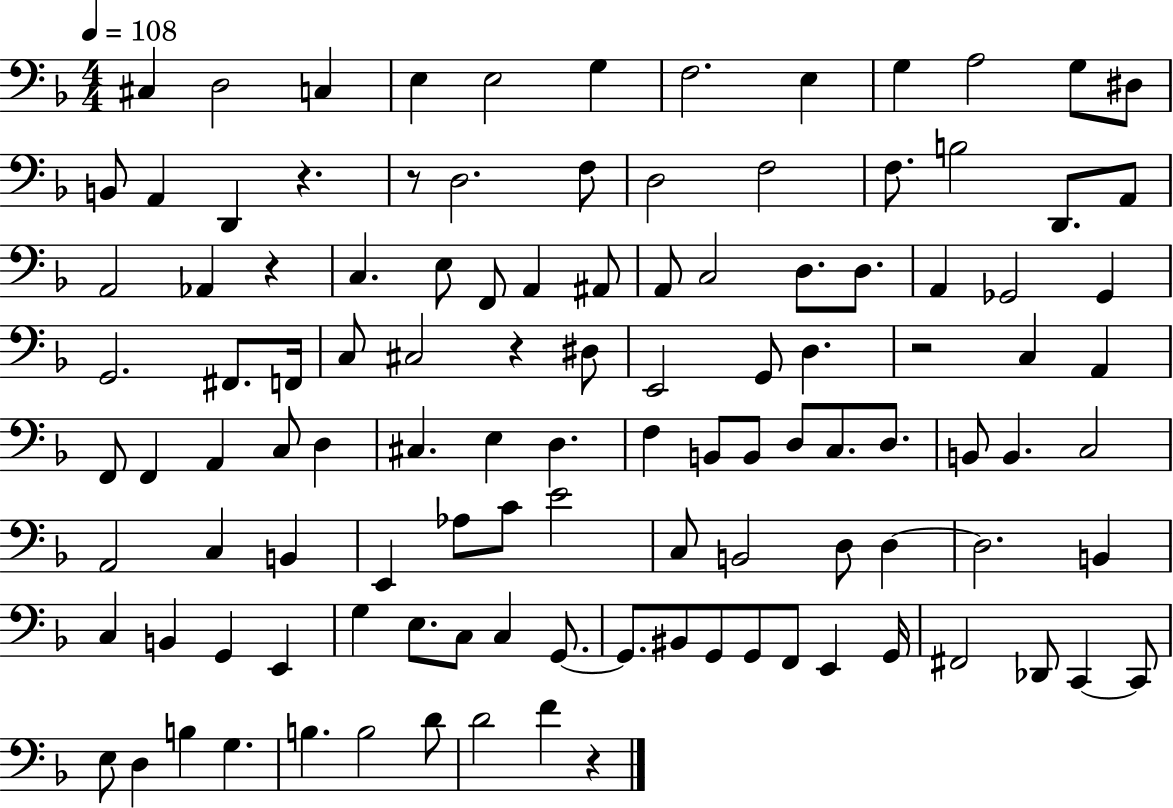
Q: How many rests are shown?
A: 6